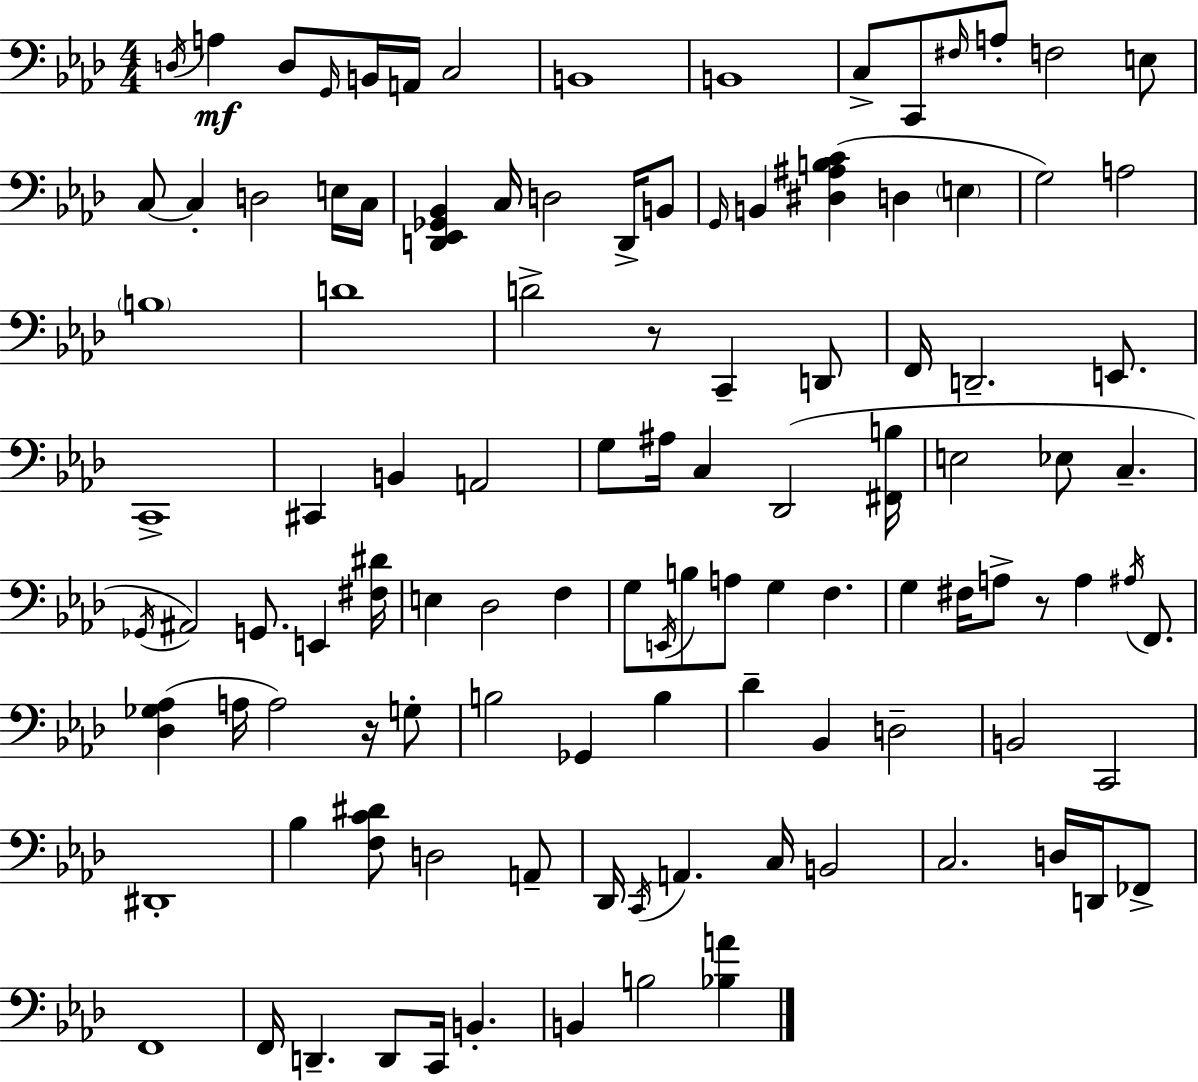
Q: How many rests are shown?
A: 3